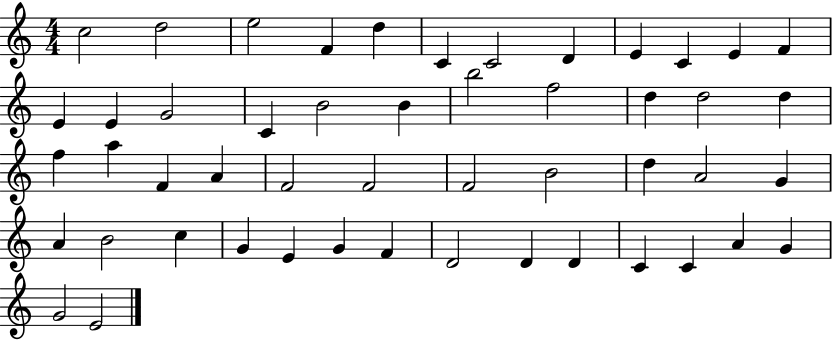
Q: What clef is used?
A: treble